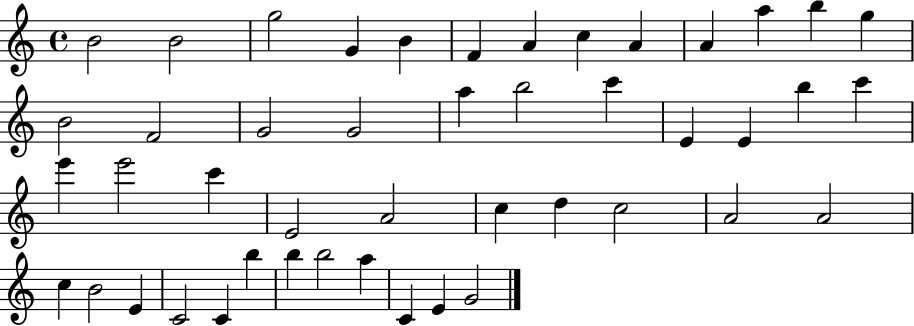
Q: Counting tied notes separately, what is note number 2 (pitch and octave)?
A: B4